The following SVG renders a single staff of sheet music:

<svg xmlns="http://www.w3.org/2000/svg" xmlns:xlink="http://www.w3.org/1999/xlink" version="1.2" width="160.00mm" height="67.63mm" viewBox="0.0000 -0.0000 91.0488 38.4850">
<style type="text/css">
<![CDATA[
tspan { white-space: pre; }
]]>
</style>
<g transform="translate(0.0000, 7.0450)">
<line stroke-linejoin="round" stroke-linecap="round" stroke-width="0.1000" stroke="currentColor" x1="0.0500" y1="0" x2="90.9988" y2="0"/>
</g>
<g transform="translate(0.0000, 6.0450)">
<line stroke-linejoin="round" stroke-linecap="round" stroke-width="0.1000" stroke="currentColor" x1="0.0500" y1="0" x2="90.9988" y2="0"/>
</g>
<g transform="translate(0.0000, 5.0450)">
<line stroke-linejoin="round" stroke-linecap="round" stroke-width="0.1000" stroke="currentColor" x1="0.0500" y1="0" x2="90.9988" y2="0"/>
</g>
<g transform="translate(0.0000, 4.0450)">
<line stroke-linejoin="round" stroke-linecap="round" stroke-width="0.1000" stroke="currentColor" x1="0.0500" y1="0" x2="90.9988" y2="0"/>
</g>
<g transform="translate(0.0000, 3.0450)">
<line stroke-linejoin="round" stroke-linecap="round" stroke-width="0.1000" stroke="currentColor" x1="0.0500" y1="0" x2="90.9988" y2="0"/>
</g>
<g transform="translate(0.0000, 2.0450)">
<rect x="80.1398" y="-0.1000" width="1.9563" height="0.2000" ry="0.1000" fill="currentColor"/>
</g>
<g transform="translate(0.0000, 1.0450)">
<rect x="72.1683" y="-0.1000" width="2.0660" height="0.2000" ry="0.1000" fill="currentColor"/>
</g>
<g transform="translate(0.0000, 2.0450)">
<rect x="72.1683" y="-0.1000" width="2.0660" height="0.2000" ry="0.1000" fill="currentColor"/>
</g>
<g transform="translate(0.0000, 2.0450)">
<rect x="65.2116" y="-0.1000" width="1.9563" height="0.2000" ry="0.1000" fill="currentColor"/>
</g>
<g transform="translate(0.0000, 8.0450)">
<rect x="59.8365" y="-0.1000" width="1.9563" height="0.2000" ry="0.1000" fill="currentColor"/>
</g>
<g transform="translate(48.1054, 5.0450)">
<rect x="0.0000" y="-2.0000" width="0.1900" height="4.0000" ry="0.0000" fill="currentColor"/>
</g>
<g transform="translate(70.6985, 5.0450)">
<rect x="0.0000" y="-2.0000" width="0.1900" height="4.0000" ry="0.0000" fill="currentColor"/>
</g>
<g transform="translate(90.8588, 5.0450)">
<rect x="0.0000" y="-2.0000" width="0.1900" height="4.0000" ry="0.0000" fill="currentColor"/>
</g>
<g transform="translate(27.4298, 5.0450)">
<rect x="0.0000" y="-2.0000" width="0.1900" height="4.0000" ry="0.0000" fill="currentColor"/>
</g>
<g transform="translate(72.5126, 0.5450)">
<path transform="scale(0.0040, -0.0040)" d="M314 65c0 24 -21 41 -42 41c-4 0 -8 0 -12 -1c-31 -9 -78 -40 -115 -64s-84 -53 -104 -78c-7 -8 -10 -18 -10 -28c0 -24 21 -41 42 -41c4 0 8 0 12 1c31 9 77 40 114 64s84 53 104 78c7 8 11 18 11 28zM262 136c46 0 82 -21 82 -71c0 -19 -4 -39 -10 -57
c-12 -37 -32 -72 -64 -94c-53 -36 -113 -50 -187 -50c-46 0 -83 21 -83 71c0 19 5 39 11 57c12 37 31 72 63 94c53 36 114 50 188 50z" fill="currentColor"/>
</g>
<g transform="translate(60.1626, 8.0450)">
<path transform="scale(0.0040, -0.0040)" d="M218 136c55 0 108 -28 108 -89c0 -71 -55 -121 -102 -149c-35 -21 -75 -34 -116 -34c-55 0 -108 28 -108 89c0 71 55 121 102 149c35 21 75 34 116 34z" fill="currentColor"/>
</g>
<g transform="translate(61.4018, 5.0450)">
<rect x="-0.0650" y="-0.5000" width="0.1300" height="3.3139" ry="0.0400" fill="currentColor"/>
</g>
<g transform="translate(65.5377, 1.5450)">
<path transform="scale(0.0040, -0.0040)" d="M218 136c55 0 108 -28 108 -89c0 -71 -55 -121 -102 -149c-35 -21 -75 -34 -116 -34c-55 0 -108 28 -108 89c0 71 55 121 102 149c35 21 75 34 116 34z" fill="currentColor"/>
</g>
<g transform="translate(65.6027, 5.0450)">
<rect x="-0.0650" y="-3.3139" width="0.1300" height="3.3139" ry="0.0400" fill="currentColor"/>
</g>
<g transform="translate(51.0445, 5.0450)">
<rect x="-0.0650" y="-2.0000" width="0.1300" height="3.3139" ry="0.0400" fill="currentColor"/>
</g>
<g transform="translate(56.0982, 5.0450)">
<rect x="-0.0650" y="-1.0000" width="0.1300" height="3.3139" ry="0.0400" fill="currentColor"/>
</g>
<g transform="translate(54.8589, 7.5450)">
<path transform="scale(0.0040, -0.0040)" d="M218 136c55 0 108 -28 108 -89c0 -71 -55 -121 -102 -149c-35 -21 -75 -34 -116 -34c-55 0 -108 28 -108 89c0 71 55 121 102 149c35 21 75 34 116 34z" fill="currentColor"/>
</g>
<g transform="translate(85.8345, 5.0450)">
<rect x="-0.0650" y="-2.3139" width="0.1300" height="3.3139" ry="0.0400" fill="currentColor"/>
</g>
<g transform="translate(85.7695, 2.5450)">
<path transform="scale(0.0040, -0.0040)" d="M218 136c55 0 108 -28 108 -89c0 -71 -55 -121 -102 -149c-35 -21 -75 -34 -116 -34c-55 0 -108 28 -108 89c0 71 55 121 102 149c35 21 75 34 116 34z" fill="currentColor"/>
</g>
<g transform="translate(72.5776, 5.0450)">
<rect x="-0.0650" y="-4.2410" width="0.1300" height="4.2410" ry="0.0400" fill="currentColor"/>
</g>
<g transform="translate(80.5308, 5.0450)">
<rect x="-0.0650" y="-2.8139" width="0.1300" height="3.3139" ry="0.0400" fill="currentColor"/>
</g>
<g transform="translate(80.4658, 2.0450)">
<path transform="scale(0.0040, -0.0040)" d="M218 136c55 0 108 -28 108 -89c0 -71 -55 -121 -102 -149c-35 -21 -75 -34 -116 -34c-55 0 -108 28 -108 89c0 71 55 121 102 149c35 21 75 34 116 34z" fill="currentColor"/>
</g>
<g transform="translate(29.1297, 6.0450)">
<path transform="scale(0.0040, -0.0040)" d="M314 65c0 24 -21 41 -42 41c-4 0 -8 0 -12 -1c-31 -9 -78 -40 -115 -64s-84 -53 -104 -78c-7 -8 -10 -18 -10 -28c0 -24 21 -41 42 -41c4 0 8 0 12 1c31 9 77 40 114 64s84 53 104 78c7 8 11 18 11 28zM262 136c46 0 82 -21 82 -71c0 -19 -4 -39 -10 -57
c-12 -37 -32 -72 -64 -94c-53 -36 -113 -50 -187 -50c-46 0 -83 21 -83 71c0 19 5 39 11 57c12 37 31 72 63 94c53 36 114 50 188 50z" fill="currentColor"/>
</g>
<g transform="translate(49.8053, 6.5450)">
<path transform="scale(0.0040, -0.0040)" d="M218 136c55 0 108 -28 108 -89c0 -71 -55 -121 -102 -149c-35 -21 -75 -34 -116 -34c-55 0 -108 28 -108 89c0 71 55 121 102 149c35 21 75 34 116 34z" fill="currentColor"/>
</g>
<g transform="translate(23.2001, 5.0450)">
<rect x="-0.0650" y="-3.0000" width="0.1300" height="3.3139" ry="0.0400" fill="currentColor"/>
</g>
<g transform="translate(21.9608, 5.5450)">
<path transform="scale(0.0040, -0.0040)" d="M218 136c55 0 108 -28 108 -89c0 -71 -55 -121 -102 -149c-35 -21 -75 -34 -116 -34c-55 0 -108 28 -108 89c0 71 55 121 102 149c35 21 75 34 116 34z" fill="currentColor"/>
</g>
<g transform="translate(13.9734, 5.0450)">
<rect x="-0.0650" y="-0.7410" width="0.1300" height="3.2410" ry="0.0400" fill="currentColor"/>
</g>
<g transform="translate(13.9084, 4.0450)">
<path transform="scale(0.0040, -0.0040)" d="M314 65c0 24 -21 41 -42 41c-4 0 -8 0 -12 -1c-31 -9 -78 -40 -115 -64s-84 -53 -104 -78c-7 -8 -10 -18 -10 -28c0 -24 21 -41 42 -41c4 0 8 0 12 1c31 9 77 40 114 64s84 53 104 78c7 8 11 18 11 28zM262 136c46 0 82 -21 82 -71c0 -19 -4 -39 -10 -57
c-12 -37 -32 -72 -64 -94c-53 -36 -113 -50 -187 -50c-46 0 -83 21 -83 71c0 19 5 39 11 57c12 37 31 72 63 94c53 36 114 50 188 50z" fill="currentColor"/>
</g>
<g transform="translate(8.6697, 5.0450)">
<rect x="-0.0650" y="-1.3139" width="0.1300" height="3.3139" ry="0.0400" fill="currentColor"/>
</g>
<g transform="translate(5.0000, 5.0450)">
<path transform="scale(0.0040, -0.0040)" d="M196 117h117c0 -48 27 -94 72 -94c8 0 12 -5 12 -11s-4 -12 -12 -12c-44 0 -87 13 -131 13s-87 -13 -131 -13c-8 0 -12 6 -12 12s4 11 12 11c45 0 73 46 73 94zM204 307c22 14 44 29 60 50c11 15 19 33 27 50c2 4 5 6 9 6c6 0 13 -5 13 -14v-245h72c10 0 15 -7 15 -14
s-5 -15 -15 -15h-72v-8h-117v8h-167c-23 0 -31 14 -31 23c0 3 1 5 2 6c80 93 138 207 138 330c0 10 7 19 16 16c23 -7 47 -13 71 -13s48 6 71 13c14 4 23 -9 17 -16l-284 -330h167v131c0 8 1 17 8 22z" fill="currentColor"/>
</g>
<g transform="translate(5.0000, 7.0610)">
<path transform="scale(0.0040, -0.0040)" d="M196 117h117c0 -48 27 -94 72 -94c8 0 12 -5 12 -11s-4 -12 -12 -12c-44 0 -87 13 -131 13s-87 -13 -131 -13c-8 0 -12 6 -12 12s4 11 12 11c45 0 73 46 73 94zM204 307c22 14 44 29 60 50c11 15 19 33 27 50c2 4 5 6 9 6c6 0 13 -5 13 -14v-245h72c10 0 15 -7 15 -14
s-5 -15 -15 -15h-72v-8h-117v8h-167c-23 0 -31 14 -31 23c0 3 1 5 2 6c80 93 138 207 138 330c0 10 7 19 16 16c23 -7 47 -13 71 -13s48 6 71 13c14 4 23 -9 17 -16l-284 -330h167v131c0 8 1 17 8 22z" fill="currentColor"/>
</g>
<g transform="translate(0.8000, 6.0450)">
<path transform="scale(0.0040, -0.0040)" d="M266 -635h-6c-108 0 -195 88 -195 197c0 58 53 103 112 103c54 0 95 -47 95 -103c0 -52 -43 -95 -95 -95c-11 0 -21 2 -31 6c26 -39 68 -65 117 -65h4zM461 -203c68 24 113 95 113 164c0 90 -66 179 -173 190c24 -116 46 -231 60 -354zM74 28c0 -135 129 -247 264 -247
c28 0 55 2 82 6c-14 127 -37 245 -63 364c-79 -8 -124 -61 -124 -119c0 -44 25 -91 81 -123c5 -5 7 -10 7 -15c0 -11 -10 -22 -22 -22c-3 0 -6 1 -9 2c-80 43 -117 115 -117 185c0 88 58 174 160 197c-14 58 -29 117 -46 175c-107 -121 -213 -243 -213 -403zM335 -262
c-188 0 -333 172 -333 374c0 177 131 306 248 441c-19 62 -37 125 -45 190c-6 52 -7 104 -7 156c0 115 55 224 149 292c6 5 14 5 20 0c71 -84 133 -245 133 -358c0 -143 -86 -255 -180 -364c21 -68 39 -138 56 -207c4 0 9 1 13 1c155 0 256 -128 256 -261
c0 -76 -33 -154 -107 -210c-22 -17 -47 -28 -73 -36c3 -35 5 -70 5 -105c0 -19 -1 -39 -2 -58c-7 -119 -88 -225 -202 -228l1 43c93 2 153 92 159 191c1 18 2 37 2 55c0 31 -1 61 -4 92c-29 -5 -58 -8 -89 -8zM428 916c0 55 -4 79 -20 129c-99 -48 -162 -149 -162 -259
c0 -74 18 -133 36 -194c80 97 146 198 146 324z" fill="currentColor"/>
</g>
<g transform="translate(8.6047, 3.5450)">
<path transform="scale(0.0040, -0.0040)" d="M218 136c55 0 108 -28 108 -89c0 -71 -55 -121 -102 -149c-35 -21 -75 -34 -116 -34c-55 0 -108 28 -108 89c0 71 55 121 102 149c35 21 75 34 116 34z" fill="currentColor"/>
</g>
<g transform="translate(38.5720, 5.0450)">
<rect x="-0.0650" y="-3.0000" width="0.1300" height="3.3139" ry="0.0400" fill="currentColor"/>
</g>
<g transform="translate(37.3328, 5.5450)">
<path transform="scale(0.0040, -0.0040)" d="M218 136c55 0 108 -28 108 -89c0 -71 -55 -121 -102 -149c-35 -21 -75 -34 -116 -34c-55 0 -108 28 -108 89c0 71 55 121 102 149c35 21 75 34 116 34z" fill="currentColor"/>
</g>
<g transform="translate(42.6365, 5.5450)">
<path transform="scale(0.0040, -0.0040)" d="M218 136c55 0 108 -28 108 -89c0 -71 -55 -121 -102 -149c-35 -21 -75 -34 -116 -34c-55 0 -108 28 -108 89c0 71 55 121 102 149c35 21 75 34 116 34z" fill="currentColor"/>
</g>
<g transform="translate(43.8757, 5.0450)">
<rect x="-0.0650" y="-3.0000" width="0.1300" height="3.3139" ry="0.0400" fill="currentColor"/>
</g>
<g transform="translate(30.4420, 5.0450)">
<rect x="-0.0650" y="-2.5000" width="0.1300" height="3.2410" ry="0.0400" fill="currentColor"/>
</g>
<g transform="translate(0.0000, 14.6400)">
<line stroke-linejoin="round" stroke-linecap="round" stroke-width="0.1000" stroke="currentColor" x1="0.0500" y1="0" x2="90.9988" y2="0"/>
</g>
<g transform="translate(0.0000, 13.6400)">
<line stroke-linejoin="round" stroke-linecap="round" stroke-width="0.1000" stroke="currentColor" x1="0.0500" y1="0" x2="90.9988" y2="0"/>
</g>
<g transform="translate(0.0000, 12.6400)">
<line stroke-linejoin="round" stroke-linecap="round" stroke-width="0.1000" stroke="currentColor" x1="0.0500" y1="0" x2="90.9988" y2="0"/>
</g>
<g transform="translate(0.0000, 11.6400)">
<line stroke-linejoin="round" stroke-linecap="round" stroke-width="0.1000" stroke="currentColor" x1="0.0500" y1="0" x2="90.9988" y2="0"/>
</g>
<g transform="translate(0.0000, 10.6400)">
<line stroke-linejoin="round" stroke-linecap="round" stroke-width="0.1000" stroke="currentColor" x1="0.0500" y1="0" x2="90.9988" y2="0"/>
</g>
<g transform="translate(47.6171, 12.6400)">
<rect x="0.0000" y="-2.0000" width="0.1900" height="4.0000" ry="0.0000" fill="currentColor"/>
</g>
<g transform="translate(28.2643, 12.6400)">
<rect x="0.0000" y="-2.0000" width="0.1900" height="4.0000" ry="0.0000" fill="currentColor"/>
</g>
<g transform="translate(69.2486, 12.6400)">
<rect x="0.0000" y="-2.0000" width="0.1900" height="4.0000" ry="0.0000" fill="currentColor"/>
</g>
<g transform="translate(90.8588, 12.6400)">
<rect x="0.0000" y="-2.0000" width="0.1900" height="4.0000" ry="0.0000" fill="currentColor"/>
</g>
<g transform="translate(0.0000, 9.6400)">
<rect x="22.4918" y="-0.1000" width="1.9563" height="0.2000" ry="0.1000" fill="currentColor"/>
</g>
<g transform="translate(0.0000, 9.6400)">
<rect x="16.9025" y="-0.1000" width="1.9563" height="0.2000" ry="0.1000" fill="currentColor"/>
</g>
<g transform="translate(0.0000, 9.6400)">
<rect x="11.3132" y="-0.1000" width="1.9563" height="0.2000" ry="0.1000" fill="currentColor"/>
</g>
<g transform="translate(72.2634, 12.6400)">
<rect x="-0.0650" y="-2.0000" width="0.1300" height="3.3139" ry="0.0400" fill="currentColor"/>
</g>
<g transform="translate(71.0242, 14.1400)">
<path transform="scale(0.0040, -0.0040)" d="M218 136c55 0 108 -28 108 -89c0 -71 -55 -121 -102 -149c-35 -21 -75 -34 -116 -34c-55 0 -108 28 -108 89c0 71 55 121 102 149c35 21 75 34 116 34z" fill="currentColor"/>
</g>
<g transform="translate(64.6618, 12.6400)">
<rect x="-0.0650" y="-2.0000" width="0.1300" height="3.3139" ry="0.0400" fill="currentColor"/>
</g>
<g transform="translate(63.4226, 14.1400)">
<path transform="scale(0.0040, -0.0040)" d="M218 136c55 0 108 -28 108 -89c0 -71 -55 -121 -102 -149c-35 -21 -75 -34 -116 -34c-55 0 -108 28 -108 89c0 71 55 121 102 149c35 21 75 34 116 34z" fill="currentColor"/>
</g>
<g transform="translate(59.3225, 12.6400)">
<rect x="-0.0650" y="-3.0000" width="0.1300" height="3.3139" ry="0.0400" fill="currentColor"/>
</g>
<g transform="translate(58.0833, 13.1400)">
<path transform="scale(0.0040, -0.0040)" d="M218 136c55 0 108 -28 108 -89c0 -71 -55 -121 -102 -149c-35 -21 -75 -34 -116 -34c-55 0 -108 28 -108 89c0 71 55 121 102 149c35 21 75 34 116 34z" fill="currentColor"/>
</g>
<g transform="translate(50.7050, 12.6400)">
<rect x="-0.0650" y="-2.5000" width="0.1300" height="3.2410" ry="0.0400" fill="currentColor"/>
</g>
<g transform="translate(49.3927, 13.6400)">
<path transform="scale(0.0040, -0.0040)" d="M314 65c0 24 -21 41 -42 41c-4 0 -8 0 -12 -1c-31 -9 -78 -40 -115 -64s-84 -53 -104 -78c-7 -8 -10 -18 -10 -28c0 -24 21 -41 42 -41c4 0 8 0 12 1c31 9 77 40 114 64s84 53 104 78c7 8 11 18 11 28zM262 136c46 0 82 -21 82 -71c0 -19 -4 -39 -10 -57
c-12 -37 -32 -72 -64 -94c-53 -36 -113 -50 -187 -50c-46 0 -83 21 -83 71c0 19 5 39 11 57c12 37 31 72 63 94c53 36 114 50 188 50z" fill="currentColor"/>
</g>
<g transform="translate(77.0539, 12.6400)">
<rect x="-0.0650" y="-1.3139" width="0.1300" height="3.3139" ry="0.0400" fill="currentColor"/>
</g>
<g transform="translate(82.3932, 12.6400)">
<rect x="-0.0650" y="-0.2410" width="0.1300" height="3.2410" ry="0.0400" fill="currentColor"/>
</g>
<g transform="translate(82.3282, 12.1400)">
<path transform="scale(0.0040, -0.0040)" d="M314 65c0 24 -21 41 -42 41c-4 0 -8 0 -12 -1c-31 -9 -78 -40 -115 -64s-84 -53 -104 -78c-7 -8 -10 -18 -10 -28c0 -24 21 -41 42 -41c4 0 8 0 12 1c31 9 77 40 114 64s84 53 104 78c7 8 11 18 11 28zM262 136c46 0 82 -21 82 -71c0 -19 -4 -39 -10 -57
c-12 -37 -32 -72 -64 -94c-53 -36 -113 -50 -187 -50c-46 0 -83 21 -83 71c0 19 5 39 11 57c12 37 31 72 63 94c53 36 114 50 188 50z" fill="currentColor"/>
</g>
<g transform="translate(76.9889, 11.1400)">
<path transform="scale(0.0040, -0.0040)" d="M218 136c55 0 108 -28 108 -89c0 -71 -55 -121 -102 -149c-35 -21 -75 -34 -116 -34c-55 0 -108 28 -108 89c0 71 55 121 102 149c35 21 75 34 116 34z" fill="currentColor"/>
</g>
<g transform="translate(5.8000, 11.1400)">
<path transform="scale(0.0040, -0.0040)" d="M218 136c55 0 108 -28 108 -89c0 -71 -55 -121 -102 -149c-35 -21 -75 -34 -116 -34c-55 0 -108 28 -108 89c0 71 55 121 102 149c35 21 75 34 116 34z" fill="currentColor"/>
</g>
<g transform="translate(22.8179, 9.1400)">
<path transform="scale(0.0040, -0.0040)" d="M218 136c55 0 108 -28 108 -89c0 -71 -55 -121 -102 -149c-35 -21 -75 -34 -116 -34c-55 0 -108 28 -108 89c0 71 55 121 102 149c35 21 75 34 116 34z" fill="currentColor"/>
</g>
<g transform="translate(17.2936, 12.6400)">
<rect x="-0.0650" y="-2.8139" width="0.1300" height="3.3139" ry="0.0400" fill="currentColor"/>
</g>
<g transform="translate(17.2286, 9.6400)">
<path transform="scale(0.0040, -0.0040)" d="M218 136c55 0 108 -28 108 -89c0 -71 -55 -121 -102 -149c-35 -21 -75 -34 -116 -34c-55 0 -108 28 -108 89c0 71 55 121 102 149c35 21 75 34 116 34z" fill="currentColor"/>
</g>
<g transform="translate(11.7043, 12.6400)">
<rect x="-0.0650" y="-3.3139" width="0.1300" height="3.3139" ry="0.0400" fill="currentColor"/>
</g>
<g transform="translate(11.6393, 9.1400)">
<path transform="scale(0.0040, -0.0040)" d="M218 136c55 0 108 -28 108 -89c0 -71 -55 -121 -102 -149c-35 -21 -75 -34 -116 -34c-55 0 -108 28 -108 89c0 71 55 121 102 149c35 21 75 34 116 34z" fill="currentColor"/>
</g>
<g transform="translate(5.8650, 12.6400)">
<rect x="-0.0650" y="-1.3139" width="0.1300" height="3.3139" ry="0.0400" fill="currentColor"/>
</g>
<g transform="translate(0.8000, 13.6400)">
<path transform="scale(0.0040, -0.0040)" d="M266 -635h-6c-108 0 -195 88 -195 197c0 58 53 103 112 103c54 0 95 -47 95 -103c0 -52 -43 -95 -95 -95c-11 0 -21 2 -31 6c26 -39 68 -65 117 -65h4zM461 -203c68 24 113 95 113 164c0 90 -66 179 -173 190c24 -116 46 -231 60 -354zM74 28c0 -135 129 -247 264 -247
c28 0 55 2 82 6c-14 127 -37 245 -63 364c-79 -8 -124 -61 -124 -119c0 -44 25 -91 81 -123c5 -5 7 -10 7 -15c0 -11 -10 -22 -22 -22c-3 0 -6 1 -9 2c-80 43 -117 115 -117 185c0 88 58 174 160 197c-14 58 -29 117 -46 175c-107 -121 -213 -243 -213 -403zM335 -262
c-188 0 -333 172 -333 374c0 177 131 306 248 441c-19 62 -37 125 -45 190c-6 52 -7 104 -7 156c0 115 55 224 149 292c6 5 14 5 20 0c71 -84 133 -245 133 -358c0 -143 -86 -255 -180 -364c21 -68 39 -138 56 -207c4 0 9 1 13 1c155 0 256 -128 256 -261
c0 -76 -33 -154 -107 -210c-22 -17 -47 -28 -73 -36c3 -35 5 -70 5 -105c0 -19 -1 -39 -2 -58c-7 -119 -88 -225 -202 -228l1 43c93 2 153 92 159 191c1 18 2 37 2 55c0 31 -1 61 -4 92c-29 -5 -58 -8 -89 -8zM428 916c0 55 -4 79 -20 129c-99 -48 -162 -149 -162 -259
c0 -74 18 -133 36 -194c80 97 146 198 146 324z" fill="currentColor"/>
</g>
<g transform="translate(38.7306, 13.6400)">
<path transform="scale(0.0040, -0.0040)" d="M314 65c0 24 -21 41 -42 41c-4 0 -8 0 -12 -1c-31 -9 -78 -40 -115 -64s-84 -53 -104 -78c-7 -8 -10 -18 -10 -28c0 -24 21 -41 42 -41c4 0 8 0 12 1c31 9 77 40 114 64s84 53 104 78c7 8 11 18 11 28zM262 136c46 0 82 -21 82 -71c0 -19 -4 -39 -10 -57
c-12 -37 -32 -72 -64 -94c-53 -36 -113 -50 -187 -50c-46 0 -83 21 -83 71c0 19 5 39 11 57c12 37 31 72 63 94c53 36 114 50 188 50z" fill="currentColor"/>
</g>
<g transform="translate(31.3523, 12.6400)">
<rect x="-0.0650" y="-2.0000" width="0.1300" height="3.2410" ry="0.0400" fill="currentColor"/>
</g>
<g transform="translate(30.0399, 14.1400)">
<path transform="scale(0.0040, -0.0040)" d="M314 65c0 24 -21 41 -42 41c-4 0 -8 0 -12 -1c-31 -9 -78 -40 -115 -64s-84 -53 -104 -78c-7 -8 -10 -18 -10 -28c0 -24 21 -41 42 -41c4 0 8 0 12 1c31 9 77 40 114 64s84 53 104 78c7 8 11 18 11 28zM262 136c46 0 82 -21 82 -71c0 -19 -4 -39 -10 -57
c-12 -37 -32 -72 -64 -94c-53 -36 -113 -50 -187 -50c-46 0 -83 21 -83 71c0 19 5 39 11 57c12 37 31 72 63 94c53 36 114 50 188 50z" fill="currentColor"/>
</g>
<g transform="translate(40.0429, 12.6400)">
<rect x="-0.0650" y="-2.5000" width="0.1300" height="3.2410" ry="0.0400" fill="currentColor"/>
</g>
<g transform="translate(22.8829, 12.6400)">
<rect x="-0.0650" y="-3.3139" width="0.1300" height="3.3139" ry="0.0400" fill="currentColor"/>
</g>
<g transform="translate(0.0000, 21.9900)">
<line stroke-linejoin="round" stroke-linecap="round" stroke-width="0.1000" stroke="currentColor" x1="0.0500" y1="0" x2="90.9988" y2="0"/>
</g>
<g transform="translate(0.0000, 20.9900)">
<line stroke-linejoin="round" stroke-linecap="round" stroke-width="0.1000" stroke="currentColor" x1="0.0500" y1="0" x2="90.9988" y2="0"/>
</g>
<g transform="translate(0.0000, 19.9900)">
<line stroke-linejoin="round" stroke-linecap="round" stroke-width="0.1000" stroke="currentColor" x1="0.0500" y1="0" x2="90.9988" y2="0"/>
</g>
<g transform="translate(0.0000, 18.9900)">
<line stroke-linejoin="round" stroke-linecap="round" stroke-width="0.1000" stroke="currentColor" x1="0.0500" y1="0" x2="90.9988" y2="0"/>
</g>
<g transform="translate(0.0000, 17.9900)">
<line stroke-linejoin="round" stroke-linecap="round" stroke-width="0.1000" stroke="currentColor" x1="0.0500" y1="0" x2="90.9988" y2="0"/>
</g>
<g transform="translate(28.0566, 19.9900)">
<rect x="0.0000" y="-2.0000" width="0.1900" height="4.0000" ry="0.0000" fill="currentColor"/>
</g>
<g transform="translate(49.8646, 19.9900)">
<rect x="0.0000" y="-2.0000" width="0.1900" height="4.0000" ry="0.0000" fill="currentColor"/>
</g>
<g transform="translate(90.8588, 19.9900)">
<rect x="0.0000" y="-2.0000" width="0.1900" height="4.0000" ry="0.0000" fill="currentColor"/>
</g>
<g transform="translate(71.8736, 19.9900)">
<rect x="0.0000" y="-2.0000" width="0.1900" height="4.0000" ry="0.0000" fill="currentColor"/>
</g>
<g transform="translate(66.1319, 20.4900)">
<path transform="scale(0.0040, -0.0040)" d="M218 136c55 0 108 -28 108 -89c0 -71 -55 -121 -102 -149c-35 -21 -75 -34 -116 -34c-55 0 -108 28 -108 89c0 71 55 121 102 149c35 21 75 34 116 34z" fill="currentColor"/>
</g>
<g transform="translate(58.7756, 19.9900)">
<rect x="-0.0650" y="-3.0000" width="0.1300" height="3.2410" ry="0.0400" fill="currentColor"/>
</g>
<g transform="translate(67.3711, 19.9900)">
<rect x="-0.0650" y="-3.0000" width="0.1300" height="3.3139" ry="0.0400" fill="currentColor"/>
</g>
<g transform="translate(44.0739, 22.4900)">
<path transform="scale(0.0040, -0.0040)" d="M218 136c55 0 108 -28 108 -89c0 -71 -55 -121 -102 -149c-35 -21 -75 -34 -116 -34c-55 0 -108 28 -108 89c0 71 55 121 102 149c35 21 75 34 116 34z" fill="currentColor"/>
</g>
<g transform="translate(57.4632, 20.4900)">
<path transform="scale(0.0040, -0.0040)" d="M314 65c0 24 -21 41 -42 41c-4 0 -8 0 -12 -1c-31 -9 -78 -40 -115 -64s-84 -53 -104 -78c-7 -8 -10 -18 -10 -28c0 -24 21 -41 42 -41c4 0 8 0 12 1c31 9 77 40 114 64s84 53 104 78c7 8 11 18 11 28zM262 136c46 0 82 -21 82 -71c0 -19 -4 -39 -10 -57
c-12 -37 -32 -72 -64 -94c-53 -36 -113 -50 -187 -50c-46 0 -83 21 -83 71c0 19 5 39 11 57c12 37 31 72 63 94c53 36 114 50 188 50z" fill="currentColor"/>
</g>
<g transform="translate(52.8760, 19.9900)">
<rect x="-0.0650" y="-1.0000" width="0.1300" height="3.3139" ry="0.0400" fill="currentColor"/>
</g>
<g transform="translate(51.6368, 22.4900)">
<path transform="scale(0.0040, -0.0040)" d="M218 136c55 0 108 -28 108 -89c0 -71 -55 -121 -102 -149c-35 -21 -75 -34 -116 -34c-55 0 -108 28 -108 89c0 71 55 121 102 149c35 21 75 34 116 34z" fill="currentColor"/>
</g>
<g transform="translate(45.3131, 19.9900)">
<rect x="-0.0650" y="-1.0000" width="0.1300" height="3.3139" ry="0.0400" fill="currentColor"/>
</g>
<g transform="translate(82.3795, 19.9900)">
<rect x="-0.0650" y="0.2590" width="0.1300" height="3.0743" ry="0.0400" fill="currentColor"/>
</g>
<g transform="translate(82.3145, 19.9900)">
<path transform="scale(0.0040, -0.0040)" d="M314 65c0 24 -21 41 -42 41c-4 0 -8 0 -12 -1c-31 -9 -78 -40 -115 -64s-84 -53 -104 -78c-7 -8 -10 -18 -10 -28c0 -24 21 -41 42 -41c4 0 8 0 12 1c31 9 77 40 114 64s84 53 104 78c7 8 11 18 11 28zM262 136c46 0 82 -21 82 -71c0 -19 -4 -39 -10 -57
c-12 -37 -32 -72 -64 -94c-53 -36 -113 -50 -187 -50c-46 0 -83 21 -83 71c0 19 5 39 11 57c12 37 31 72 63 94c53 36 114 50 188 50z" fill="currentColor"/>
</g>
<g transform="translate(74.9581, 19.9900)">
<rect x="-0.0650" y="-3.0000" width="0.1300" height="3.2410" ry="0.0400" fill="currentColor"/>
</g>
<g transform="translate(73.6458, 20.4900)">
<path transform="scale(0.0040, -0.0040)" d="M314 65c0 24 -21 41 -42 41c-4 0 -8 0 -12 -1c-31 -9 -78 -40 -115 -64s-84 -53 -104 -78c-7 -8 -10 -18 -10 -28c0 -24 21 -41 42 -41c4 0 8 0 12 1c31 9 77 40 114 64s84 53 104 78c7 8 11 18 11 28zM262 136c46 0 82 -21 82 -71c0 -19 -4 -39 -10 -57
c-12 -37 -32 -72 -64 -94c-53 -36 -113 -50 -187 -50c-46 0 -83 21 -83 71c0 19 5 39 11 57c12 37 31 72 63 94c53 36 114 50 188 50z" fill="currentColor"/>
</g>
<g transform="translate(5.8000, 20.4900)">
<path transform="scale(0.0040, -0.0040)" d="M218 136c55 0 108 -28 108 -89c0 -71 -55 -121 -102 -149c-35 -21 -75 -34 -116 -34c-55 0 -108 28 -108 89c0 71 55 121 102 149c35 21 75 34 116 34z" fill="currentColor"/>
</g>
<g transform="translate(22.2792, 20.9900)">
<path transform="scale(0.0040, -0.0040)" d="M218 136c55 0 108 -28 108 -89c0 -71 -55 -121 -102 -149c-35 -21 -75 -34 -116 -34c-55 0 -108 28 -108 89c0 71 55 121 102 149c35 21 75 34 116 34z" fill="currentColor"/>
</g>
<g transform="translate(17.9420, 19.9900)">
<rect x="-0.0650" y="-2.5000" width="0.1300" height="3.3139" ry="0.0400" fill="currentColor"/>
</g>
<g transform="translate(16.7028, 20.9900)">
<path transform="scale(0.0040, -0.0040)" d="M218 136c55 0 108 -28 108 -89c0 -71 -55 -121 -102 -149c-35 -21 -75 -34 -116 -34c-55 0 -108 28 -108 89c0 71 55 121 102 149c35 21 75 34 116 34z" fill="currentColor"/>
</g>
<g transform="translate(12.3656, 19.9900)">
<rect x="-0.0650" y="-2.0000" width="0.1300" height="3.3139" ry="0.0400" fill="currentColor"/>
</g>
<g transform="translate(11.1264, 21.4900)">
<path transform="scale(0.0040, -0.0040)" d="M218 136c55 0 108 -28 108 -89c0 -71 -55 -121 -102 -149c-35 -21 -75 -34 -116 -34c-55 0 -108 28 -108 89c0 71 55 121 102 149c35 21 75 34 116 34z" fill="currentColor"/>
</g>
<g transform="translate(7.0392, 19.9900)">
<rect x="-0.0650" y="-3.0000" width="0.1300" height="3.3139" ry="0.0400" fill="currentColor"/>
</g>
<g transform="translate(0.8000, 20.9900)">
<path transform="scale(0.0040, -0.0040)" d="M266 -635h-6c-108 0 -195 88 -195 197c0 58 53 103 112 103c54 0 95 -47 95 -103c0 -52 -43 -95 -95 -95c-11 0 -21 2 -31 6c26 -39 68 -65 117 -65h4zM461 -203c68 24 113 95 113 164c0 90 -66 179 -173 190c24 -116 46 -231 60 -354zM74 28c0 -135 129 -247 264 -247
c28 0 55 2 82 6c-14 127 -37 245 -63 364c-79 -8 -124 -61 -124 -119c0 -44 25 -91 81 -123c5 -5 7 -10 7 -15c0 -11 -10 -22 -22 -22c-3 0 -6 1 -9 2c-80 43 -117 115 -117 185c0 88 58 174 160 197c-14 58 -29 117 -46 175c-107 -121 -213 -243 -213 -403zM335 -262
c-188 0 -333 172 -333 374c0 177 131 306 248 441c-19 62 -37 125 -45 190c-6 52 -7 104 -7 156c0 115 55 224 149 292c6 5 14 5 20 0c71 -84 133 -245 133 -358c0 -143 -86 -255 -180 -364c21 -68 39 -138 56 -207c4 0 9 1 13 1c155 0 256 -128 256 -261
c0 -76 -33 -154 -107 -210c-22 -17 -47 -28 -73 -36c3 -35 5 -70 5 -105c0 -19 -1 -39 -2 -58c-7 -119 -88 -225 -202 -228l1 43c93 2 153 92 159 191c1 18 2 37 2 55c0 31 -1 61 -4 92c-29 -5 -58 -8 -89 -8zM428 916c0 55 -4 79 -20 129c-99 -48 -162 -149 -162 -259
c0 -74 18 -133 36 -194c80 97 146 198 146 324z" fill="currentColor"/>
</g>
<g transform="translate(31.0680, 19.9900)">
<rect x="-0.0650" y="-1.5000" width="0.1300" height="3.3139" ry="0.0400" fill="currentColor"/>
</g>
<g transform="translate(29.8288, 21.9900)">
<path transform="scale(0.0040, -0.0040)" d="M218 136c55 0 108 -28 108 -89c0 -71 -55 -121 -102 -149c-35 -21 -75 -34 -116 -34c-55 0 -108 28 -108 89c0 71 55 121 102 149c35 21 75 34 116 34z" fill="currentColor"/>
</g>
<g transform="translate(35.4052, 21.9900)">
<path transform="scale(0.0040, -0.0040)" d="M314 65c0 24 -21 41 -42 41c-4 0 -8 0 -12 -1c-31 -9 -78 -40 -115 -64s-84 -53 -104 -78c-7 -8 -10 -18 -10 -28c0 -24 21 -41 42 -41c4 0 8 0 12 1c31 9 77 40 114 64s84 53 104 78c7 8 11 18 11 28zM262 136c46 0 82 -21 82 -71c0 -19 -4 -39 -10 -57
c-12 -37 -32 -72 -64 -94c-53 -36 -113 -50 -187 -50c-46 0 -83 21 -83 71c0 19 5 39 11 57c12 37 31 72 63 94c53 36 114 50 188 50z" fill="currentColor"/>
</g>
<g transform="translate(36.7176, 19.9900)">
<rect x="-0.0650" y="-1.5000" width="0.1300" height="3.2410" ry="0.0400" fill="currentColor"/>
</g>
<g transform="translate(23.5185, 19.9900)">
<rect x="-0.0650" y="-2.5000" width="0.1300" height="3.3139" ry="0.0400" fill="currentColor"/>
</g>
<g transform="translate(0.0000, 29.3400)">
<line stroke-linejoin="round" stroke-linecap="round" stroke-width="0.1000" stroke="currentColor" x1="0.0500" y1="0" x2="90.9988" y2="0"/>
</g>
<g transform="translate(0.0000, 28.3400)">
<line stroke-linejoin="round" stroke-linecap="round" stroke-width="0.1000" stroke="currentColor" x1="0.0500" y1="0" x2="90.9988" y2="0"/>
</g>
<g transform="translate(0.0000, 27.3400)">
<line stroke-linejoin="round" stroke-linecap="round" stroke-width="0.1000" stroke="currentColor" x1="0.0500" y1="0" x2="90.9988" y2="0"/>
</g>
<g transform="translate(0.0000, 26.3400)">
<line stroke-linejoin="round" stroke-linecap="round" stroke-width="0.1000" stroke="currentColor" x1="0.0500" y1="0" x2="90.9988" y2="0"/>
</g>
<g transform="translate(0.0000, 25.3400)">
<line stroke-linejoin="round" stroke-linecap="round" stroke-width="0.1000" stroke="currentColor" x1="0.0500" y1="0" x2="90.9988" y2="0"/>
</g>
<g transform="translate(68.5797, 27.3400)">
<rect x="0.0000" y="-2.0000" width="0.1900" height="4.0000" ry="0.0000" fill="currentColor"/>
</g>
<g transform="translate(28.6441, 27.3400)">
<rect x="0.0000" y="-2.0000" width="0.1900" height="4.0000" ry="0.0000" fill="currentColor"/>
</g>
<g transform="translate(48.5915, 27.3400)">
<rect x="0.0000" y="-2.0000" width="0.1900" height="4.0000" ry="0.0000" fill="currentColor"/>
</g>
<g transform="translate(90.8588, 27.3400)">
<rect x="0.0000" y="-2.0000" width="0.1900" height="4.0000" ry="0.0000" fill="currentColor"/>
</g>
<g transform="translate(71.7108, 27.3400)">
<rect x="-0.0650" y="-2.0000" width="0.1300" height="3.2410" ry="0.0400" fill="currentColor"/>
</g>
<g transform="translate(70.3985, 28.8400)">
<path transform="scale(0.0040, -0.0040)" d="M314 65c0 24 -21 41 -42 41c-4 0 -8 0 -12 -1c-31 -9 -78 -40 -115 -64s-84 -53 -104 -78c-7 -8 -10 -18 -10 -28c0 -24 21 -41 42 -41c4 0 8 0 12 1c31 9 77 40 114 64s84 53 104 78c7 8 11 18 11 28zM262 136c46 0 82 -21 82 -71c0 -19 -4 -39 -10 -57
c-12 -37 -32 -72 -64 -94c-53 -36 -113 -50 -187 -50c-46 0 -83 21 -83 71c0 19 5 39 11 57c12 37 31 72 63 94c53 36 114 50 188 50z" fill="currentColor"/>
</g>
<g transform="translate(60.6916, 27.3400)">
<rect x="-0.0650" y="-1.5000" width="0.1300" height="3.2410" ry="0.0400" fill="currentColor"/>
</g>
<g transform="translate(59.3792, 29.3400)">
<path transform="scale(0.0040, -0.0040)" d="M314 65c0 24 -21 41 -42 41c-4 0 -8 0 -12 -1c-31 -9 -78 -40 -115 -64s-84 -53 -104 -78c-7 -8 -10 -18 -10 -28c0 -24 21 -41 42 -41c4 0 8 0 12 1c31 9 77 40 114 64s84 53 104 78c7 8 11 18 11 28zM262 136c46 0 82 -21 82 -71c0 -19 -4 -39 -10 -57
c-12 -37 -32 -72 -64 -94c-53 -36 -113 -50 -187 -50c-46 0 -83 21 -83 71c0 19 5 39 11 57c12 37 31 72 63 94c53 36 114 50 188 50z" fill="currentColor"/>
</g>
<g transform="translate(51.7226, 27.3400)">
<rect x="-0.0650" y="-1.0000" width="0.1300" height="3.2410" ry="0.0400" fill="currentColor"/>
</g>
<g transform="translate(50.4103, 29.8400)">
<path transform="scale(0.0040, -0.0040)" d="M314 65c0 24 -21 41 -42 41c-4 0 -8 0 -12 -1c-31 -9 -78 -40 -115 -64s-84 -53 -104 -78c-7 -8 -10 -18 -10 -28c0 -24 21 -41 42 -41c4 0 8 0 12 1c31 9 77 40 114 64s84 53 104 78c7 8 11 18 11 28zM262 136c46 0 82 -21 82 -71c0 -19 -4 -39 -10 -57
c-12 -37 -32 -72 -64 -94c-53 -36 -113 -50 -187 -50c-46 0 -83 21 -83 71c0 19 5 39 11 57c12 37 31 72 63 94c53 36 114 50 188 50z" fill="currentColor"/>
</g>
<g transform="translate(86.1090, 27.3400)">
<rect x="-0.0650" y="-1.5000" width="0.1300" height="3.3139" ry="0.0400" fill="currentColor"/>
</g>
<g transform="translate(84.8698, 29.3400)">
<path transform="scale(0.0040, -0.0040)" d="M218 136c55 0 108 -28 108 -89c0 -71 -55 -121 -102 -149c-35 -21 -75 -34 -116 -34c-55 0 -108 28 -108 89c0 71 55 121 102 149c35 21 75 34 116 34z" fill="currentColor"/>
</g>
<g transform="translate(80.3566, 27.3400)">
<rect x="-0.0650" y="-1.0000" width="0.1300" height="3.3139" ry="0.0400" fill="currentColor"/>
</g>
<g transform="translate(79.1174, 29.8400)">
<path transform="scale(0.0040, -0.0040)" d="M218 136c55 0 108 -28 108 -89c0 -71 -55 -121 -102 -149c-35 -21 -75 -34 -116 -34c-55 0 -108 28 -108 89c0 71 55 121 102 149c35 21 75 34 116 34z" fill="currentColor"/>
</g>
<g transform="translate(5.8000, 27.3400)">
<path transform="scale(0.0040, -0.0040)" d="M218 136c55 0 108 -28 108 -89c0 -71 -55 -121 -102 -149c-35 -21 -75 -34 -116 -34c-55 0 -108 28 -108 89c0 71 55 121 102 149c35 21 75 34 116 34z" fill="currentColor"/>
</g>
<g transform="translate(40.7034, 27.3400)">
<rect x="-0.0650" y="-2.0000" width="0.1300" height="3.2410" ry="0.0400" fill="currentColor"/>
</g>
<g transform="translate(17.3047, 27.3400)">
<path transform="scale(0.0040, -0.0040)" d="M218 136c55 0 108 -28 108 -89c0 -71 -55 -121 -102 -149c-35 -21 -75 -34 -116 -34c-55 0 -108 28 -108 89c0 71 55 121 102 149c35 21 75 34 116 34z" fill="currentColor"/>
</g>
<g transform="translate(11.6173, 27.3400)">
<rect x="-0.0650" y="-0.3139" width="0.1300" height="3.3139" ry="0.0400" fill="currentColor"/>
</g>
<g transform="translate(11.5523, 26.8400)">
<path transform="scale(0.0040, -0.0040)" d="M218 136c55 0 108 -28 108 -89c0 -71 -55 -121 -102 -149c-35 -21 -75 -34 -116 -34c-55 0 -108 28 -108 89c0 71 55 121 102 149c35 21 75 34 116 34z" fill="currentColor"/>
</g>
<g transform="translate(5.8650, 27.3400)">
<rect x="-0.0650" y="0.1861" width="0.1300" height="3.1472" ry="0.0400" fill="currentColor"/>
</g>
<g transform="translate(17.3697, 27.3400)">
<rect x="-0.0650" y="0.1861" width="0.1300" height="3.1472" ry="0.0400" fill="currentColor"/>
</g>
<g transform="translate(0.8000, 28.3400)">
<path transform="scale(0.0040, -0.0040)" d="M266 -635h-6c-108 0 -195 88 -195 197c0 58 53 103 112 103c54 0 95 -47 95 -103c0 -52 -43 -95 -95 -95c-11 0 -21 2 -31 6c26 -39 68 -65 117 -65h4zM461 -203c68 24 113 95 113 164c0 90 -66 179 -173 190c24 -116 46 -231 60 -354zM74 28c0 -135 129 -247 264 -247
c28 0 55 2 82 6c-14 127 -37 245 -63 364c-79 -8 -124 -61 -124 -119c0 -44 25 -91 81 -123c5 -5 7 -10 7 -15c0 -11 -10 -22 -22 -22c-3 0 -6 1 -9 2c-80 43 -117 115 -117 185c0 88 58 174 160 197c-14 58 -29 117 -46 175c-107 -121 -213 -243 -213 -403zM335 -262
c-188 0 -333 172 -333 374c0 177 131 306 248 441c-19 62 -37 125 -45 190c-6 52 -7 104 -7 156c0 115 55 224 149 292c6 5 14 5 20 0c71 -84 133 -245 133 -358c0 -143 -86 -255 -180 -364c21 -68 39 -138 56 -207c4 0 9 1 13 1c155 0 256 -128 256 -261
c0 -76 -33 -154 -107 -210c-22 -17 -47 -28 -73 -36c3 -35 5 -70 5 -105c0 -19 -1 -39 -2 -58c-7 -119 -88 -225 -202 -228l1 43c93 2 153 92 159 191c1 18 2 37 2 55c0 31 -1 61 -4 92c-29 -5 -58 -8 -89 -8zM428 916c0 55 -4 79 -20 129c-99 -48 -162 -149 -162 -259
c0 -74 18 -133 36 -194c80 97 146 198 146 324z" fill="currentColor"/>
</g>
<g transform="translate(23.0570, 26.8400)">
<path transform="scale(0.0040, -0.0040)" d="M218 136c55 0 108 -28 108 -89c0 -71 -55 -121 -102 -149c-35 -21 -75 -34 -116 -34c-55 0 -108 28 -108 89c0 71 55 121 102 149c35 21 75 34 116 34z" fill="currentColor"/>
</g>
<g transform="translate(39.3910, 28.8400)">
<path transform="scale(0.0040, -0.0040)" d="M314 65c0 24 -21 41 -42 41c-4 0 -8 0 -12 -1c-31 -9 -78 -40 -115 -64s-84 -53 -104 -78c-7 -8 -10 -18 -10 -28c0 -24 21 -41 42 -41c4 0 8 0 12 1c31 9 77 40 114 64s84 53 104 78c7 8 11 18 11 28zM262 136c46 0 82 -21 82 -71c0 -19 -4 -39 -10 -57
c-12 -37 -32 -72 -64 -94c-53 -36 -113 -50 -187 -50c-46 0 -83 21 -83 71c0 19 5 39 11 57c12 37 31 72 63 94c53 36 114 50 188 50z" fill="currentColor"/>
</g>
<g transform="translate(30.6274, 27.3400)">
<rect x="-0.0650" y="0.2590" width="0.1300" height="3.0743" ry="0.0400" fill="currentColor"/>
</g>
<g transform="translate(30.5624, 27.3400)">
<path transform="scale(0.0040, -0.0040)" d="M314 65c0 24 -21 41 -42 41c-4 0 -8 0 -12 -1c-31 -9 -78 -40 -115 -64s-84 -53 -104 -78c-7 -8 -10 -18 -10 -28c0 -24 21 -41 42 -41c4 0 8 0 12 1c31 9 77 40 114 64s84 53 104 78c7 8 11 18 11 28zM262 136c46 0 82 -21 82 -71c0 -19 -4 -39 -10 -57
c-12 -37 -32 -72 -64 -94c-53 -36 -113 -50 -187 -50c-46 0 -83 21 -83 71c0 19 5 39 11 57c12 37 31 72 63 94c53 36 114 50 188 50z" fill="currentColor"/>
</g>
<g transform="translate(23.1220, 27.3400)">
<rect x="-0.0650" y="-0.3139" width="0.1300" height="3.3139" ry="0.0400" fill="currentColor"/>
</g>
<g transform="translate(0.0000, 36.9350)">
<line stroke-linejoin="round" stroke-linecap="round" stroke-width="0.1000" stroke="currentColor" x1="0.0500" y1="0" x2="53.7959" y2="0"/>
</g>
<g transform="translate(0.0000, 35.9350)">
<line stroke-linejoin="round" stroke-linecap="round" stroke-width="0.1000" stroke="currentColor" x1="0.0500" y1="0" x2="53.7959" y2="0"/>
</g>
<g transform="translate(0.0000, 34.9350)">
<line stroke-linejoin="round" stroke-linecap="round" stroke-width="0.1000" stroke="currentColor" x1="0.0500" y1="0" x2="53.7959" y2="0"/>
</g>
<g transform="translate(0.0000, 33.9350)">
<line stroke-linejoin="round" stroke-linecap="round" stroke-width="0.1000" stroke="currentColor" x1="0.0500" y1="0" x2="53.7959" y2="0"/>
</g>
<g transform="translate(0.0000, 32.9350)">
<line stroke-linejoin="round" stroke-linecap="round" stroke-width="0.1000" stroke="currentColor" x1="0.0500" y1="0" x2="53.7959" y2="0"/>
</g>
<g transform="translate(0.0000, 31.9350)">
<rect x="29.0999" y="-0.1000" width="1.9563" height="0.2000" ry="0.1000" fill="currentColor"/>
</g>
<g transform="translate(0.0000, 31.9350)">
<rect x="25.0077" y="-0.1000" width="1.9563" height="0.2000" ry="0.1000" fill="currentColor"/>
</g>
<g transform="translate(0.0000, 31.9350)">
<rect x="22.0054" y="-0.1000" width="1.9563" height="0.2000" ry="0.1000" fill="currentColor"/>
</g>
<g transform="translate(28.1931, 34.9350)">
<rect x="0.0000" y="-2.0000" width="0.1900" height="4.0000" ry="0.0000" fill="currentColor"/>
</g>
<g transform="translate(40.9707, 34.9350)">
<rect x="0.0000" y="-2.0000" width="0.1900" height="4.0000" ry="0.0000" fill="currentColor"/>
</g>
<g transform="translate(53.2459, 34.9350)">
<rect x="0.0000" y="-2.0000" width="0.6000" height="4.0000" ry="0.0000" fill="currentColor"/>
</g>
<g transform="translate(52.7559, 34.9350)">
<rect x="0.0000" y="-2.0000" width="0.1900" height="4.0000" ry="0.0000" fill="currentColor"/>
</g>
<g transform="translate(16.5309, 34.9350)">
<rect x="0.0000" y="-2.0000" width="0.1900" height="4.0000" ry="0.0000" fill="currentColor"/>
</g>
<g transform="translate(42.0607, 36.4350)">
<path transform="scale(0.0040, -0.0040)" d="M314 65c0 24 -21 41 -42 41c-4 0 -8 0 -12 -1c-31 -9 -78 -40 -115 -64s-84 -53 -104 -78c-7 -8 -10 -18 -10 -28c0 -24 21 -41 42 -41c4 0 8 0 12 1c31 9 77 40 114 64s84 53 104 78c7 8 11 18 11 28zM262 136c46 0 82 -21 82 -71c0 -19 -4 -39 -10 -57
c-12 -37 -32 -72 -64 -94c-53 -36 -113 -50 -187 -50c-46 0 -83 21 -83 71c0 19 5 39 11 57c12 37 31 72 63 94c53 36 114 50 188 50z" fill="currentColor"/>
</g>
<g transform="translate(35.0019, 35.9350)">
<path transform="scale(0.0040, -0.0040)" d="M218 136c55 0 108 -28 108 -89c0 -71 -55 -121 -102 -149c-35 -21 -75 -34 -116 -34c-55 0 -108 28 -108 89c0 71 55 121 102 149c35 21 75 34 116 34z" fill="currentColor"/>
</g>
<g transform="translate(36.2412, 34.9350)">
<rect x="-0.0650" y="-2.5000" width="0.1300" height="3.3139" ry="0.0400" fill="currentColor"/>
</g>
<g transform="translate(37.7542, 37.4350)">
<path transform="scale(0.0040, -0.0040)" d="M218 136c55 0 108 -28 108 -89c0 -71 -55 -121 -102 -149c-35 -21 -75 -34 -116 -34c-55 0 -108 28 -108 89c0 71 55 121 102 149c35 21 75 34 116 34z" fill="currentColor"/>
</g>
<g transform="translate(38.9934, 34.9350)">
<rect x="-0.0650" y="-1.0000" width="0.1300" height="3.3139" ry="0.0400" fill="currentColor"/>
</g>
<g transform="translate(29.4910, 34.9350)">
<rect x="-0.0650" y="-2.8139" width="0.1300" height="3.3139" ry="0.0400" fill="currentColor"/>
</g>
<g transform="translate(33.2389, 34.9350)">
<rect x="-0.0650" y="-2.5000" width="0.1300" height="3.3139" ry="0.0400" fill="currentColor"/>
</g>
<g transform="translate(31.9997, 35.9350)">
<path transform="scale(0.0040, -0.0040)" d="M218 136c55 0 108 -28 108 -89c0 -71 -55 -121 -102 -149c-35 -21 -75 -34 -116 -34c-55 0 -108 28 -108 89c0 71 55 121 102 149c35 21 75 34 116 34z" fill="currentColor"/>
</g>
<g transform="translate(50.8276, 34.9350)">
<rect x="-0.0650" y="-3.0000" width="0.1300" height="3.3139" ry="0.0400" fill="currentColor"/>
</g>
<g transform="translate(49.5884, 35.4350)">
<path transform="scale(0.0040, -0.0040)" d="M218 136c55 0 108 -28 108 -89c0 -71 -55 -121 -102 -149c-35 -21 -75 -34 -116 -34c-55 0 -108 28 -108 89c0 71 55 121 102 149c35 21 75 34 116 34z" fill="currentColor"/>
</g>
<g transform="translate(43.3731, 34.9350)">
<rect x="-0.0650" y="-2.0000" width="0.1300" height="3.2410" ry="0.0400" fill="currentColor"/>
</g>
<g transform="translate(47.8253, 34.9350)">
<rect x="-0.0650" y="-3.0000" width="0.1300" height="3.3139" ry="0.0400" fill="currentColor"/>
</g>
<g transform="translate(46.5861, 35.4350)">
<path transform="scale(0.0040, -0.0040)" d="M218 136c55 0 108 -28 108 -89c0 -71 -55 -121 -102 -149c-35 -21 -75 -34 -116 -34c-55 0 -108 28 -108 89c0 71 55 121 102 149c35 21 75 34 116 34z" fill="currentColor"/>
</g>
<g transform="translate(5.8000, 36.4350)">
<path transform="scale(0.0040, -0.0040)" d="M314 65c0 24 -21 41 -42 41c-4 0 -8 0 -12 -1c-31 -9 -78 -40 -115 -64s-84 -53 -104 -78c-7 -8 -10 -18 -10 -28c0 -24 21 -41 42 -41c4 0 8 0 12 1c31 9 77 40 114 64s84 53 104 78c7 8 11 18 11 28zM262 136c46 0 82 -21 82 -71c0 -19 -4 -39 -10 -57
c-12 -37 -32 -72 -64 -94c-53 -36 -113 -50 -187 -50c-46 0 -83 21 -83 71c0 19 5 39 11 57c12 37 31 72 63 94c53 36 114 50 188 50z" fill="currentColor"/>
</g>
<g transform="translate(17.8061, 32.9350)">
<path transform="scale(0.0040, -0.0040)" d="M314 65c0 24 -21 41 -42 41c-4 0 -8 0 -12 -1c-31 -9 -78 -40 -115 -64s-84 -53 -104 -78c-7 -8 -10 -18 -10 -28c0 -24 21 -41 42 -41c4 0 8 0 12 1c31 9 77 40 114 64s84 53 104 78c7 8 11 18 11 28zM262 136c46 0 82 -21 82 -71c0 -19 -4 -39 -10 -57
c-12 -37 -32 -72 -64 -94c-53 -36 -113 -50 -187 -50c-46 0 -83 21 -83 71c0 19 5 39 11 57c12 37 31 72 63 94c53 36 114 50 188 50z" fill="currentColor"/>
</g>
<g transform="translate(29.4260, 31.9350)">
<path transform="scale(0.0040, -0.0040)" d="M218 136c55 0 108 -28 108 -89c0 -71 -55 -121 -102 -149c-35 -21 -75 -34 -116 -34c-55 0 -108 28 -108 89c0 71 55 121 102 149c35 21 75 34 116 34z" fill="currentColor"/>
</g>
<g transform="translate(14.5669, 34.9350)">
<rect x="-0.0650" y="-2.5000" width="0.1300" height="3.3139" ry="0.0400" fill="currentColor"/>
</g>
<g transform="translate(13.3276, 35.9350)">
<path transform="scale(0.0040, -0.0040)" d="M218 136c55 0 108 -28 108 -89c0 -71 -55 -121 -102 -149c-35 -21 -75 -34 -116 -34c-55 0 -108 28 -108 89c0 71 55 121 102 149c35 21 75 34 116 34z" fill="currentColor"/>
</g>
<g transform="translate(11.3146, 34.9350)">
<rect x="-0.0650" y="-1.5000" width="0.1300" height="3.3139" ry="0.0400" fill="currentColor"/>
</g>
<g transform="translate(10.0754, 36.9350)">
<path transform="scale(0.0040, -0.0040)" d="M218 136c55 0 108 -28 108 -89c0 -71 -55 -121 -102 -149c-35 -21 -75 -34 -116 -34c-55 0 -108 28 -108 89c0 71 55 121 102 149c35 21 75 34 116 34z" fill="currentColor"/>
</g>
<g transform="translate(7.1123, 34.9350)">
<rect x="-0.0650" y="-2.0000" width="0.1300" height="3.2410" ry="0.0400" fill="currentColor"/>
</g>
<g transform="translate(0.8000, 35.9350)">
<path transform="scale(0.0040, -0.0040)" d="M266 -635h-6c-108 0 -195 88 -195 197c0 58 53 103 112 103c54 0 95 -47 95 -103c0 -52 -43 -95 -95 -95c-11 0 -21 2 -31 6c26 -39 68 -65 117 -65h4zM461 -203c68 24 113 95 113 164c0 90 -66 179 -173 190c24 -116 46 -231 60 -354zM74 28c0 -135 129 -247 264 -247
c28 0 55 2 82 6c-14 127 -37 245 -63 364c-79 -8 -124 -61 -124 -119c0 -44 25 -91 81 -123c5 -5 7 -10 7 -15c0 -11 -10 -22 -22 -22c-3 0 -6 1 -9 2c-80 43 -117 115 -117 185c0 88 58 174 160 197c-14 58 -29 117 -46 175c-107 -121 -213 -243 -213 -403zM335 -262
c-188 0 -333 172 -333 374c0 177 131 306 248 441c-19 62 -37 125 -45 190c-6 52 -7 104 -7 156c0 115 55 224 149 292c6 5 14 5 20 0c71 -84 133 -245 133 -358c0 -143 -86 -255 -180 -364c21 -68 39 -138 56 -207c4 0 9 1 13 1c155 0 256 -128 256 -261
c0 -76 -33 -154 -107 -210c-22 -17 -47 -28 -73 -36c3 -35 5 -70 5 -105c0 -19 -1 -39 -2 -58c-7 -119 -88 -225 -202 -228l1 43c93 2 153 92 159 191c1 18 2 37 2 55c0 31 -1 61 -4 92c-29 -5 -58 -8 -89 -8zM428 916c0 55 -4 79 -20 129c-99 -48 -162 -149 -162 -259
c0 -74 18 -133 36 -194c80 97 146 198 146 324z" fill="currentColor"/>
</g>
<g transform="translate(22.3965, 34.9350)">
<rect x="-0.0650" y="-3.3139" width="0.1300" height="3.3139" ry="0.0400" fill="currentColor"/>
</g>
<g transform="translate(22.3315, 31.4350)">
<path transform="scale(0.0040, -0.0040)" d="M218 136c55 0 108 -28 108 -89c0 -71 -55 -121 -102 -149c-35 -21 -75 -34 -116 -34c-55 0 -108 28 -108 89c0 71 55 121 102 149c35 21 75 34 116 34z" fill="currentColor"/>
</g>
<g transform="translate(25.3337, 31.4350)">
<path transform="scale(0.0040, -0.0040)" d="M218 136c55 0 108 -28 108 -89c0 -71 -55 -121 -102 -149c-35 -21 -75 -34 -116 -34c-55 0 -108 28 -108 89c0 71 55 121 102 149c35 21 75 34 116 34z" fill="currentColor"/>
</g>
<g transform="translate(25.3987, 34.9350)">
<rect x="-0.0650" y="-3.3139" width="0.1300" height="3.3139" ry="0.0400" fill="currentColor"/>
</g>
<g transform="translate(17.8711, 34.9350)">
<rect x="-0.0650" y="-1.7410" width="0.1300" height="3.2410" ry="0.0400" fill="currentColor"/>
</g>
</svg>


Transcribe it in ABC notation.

X:1
T:
M:4/4
L:1/8
K:C
e2 d4 A2 | G4 A2 A2 | F2 D2 C2 b2 | d'4 a2 g2 |
e2 b2 a2 b2 | F4 G4 | G4 A2 F2 | F2 e2 c4 |
A2 F2 G2 G2 | E2 E4 D2 | D2 A4 A2 | A4 B4 |
B2 c2 B2 c2 | B4 F4 | D4 E4 | F4 D2 E2 |
F4 E2 G2 | f4 b2 b2 | a2 G2 G2 D2 | F4 A2 A2 |]